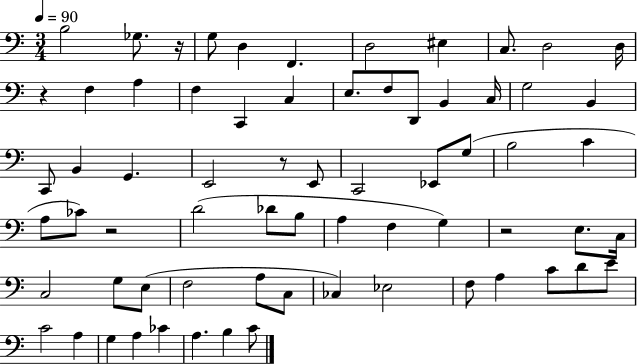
X:1
T:
M:3/4
L:1/8
Q:1/4=90
K:C clef=bass
B,4 _G,3/2 z/2 | G, D,2 F,,3 | D,4 ^E,2 | C,3/2 D,4 D,/2 |
z2 F,2 A,2 | F,2 C,,2 C,2 | E,3/2 F, D,, B,,2 C,/2 | G,4 B,,2 |
C,, B,,2 G,,3 | E,,4 z E,, | C,,4 _E,, (G, | B,4 C2 |
A, _C) z4 | (D4 _D B, | A,2 F,2 G,2) | z4 E,3/2 C,/2 |
C,4 G, (E, | F,4 A, C, | _C,2) _E,4 | F, A,2 C D E |
C4 A,2 | G,2 A,2 _C2 | A,3 B,2 C |]